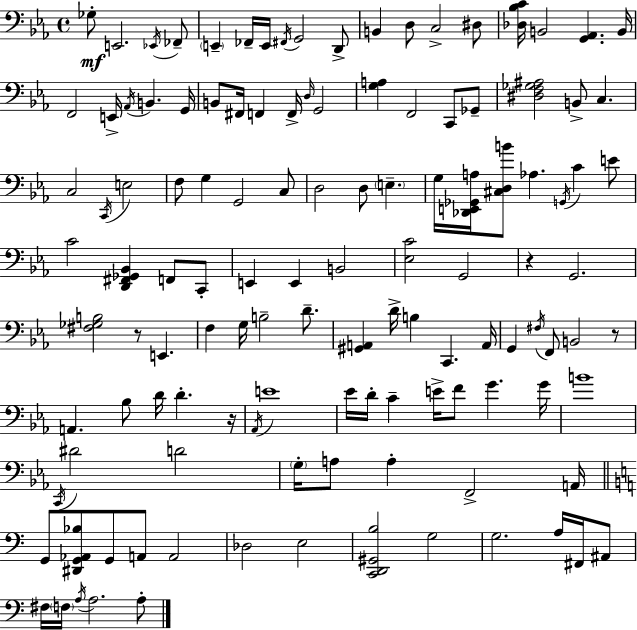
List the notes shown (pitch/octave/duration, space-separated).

Gb3/e E2/h. {Eb2/s} Fb2/e E2/q Fb2/s E2/s {F#2/s} G2/h D2/e B2/q D3/e C3/h D#3/e [Db3,Bb3,C4]/s B2/h [G2,Ab2]/q. B2/s F2/h E2/s {Ab2/s} B2/q. G2/s B2/e F#2/s F2/q F2/s {D3/s} G2/h [G3,A3]/q F2/h C2/e Gb2/e [D#3,F3,Gb3,A#3]/h B2/e C3/q. C3/h {C2/s} E3/h F3/e G3/q G2/h C3/e D3/h D3/e E3/q. G3/s [Db2,E2,Gb2,A3]/s [C#3,D3,B4]/e Ab3/q. {G2/s} C4/q E4/e C4/h [D2,F#2,Gb2,Bb2]/q F2/e C2/e E2/q E2/q B2/h [Eb3,C4]/h G2/h R/q G2/h. [F#3,Gb3,B3]/h R/e E2/q. F3/q G3/s B3/h D4/e. [G#2,A2]/q D4/s B3/q C2/q. A2/s G2/q {F#3/s} F2/e B2/h R/e A2/q. Bb3/e D4/s D4/q. R/s {Ab2/s} E4/w Eb4/s D4/s C4/q E4/s F4/e G4/q. G4/s B4/w {C2/s} D#4/h D4/h G3/s A3/e A3/q F2/h A2/s G2/e [D#2,G2,Ab2,Bb3]/e G2/e A2/e A2/h Db3/h E3/h [C2,D2,G#2,B3]/h G3/h G3/h. A3/s F#2/s A#2/e F#3/s F3/s {A3/s} A3/h. A3/e